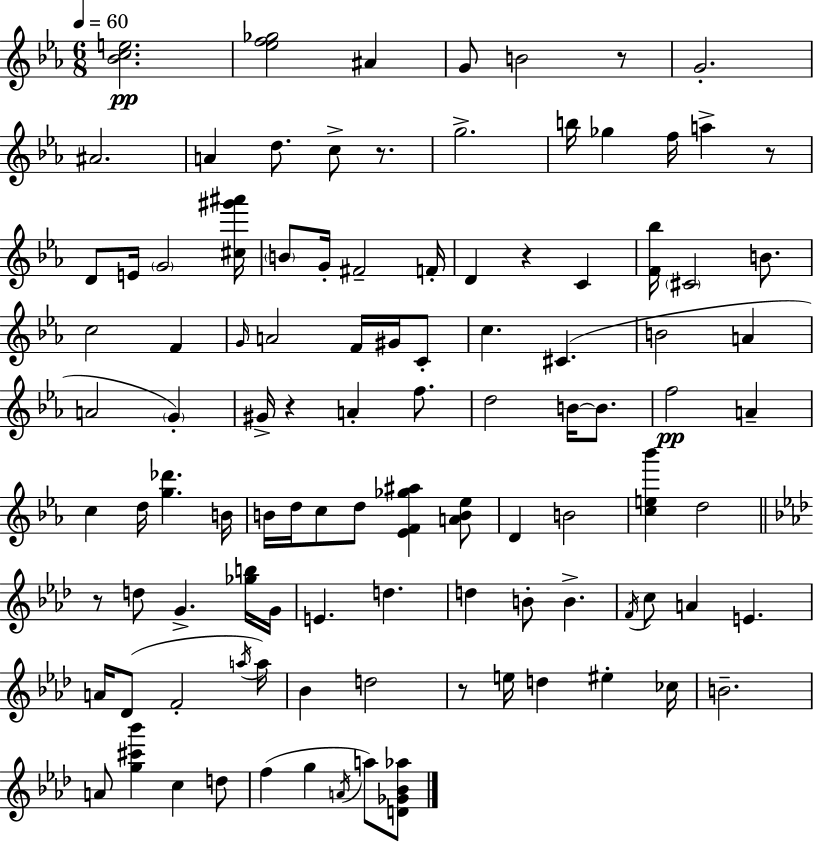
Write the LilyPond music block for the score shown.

{
  \clef treble
  \numericTimeSignature
  \time 6/8
  \key ees \major
  \tempo 4 = 60
  <bes' c'' e''>2.\pp | <ees'' f'' ges''>2 ais'4 | g'8 b'2 r8 | g'2.-. | \break ais'2. | a'4 d''8. c''8-> r8. | g''2.-> | b''16 ges''4 f''16 a''4-> r8 | \break d'8 e'16 \parenthesize g'2 <cis'' gis''' ais'''>16 | \parenthesize b'8 g'16-. fis'2-- f'16-. | d'4 r4 c'4 | <f' bes''>16 \parenthesize cis'2 b'8. | \break c''2 f'4 | \grace { g'16 } a'2 f'16 gis'16 c'8-. | c''4. cis'4.( | b'2 a'4 | \break a'2 \parenthesize g'4-.) | gis'16-> r4 a'4-. f''8. | d''2 b'16~ b'8. | f''2\pp a'4-- | \break c''4 d''16 <g'' des'''>4. b'16 | b'16 d''16 c''8 d''8 <ees' f' ges'' ais''>4 <a' b' ees''>8 | d'4 b'2 | <c'' e'' bes'''>4 d''2 | \break \bar "||" \break \key aes \major r8 d''8 g'4.-> <ges'' b''>16 g'16 | e'4. d''4. | d''4 b'8-. b'4.-> | \acciaccatura { f'16 } c''8 a'4 e'4. | \break a'16 des'8( f'2-. \acciaccatura { a''16 }) a''16 | bes'4 d''2 | r8 e''16 d''4 eis''4-. ces''16 | b'2.-- | \break a'8 <g'' cis''' bes'''>4 c''4 d''8 | f''4( g''4 \acciaccatura { a'16 } a''8) <d' ges' bes' aes''>8 | \bar "|."
}